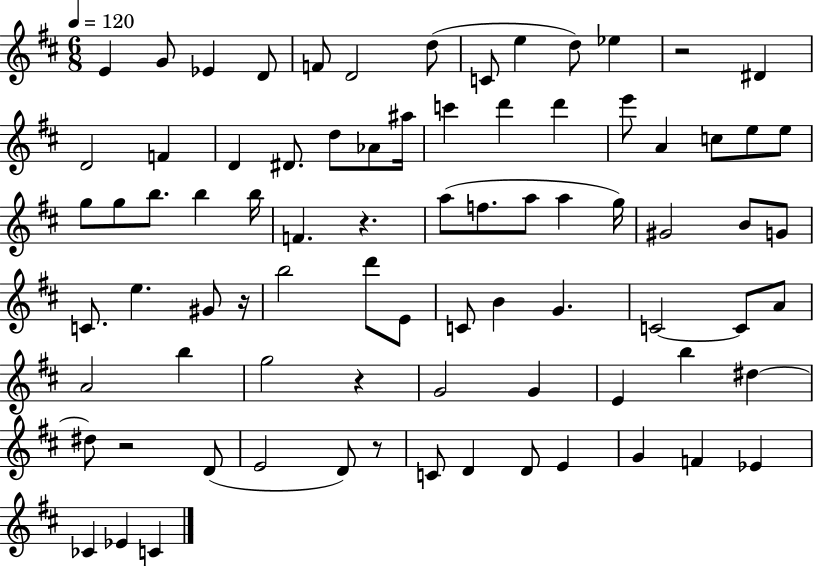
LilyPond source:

{
  \clef treble
  \numericTimeSignature
  \time 6/8
  \key d \major
  \tempo 4 = 120
  e'4 g'8 ees'4 d'8 | f'8 d'2 d''8( | c'8 e''4 d''8) ees''4 | r2 dis'4 | \break d'2 f'4 | d'4 dis'8. d''8 aes'8 ais''16 | c'''4 d'''4 d'''4 | e'''8 a'4 c''8 e''8 e''8 | \break g''8 g''8 b''8. b''4 b''16 | f'4. r4. | a''8( f''8. a''8 a''4 g''16) | gis'2 b'8 g'8 | \break c'8. e''4. gis'8 r16 | b''2 d'''8 e'8 | c'8 b'4 g'4. | c'2~ c'8 a'8 | \break a'2 b''4 | g''2 r4 | g'2 g'4 | e'4 b''4 dis''4~ | \break dis''8 r2 d'8( | e'2 d'8) r8 | c'8 d'4 d'8 e'4 | g'4 f'4 ees'4 | \break ces'4 ees'4 c'4 | \bar "|."
}